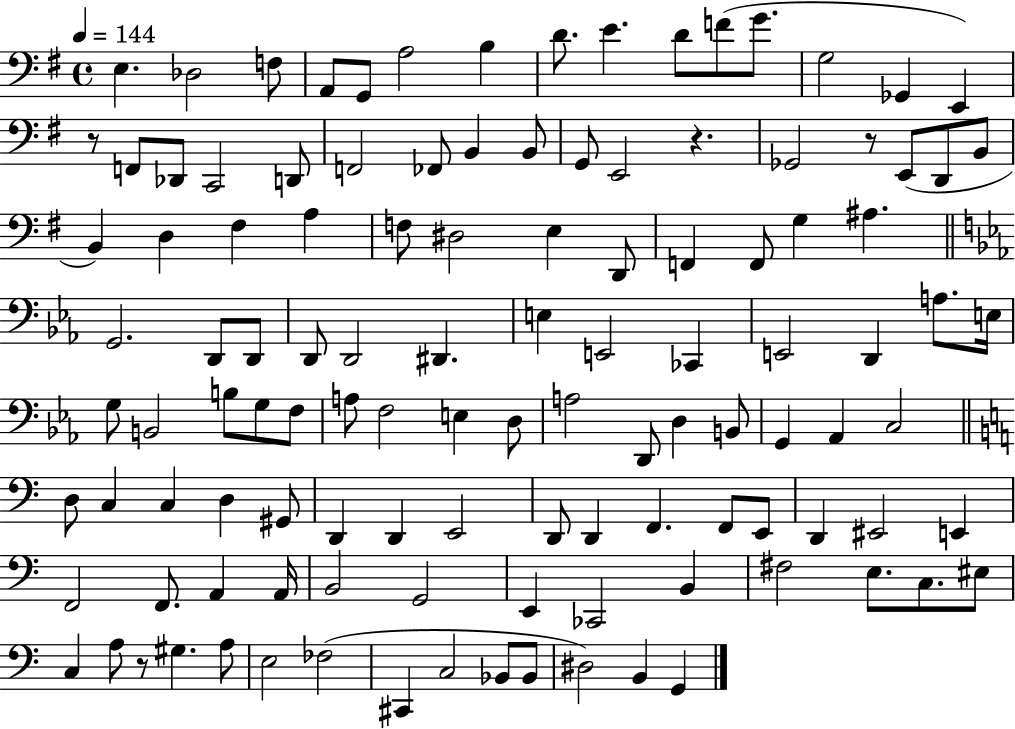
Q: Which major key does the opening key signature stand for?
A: G major